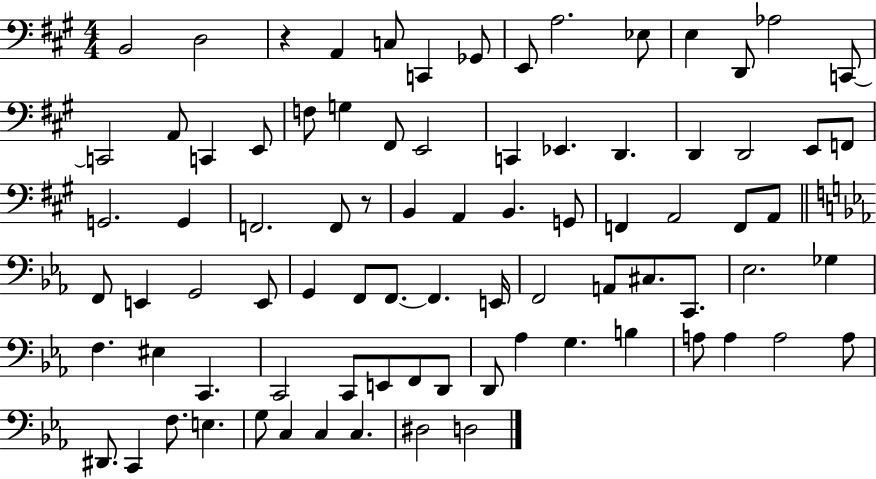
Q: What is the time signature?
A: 4/4